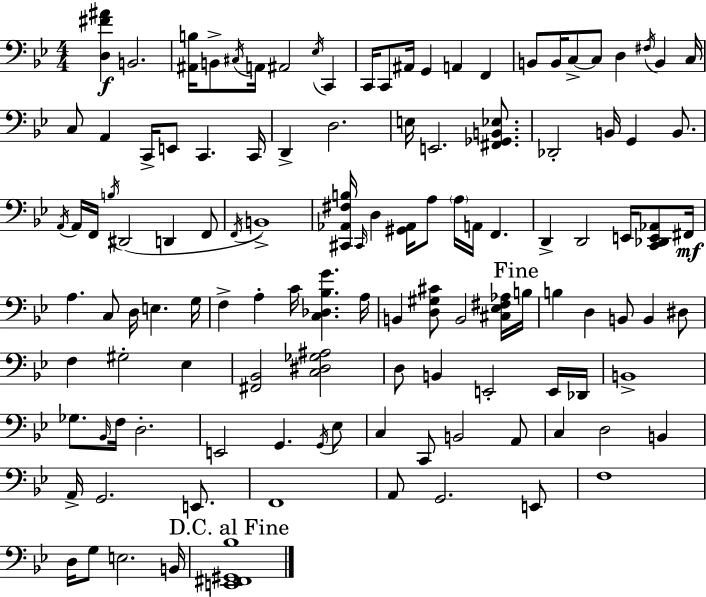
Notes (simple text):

[D3,F#4,A#4]/q B2/h. [A#2,B3]/s B2/e {C#3/s} A2/s A#2/h {Eb3/s} C2/q C2/s C2/e A#2/s G2/q A2/q F2/q B2/e B2/s C3/e C3/e D3/q {F#3/s} B2/q C3/s C3/e A2/q C2/s E2/e C2/q. C2/s D2/q D3/h. E3/s E2/h. [F#2,Gb2,B2,Eb3]/e. Db2/h B2/s G2/q B2/e. {A2/s} A2/s F2/s {B3/s} D#2/h D2/q F2/e {F2/s} B2/w [C#2,Ab2,F#3,B3]/s {C#2/s} D3/q [G#2,Ab2]/s A3/e A3/s A2/s F2/q. D2/q D2/h E2/s [C2,Db2,E2,Ab2]/e F#2/s A3/q. C3/e D3/s E3/q. G3/s F3/q A3/q C4/s [C3,Db3,Bb3,G4]/q. A3/s B2/q [D3,G#3,C#4]/e B2/h [C#3,Eb3,F#3,Ab3]/s B3/s B3/q D3/q B2/e B2/q D#3/e F3/q G#3/h Eb3/q [F#2,Bb2]/h [C3,D#3,Gb3,A#3]/h D3/e B2/q E2/h E2/s Db2/s B2/w Gb3/e. {Bb2/s} F3/s D3/h. E2/h G2/q. {G2/s} Eb3/e C3/q C2/e B2/h A2/e C3/q D3/h B2/q A2/s G2/h. E2/e. F2/w A2/e G2/h. E2/e F3/w D3/s G3/e E3/h. B2/s [E2,F#2,G#2,Bb3]/w